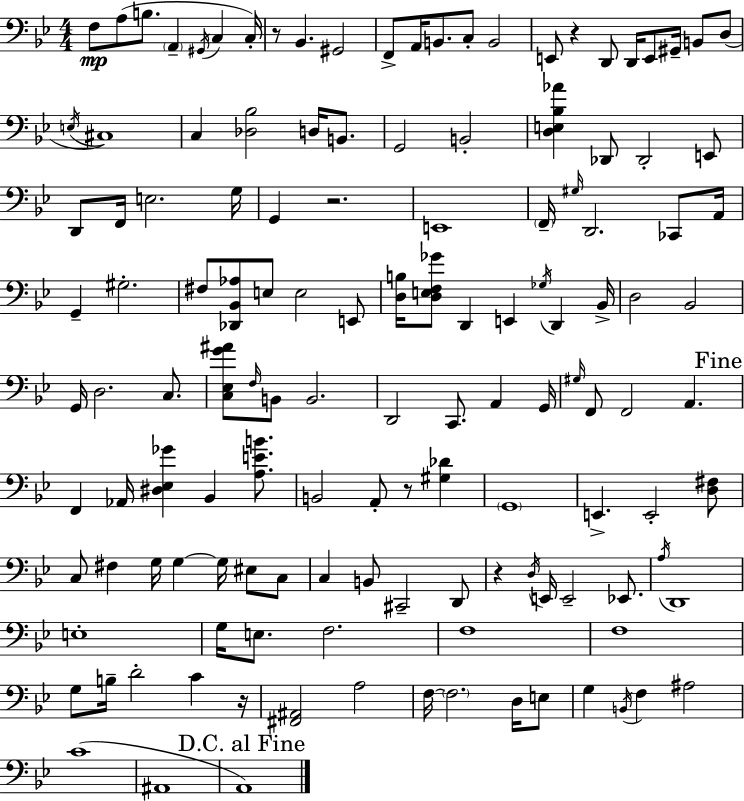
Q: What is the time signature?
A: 4/4